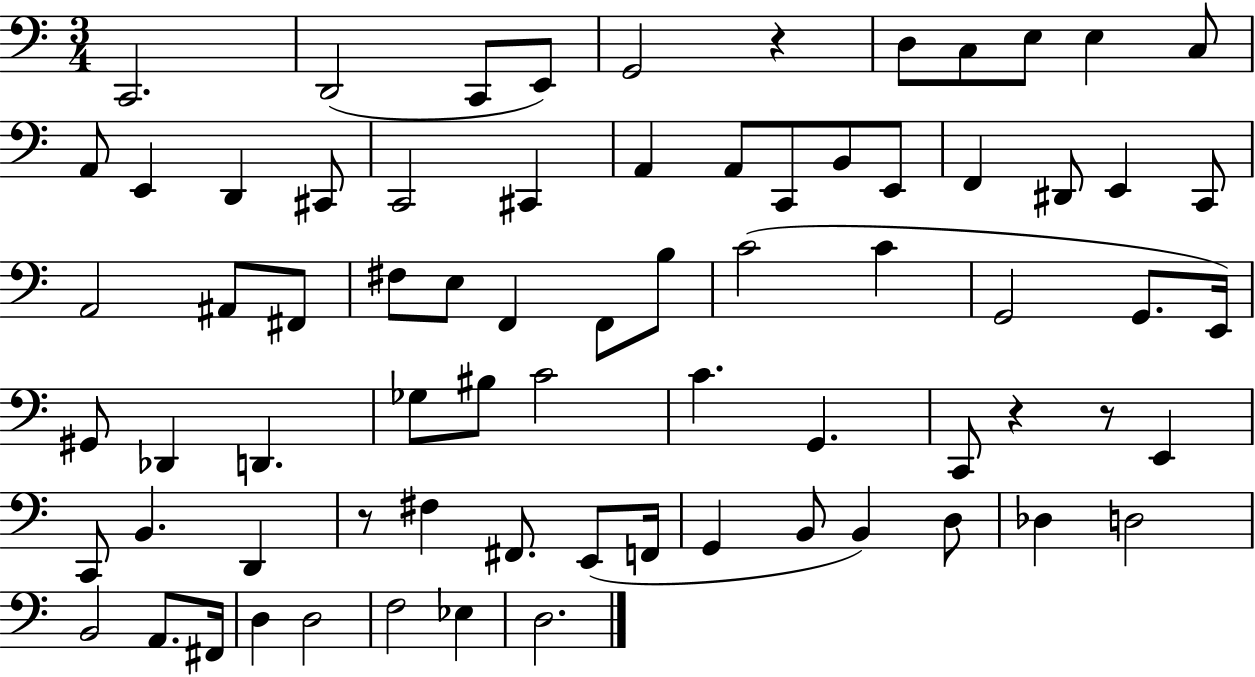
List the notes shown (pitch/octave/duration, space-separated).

C2/h. D2/h C2/e E2/e G2/h R/q D3/e C3/e E3/e E3/q C3/e A2/e E2/q D2/q C#2/e C2/h C#2/q A2/q A2/e C2/e B2/e E2/e F2/q D#2/e E2/q C2/e A2/h A#2/e F#2/e F#3/e E3/e F2/q F2/e B3/e C4/h C4/q G2/h G2/e. E2/s G#2/e Db2/q D2/q. Gb3/e B#3/e C4/h C4/q. G2/q. C2/e R/q R/e E2/q C2/e B2/q. D2/q R/e F#3/q F#2/e. E2/e F2/s G2/q B2/e B2/q D3/e Db3/q D3/h B2/h A2/e. F#2/s D3/q D3/h F3/h Eb3/q D3/h.